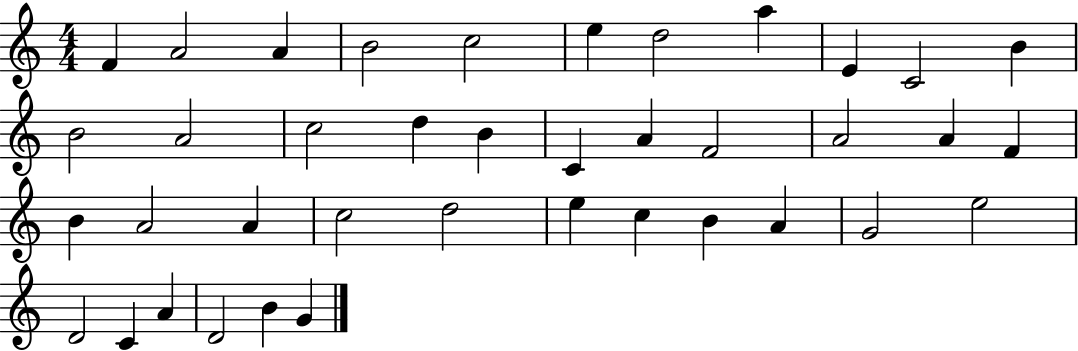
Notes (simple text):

F4/q A4/h A4/q B4/h C5/h E5/q D5/h A5/q E4/q C4/h B4/q B4/h A4/h C5/h D5/q B4/q C4/q A4/q F4/h A4/h A4/q F4/q B4/q A4/h A4/q C5/h D5/h E5/q C5/q B4/q A4/q G4/h E5/h D4/h C4/q A4/q D4/h B4/q G4/q